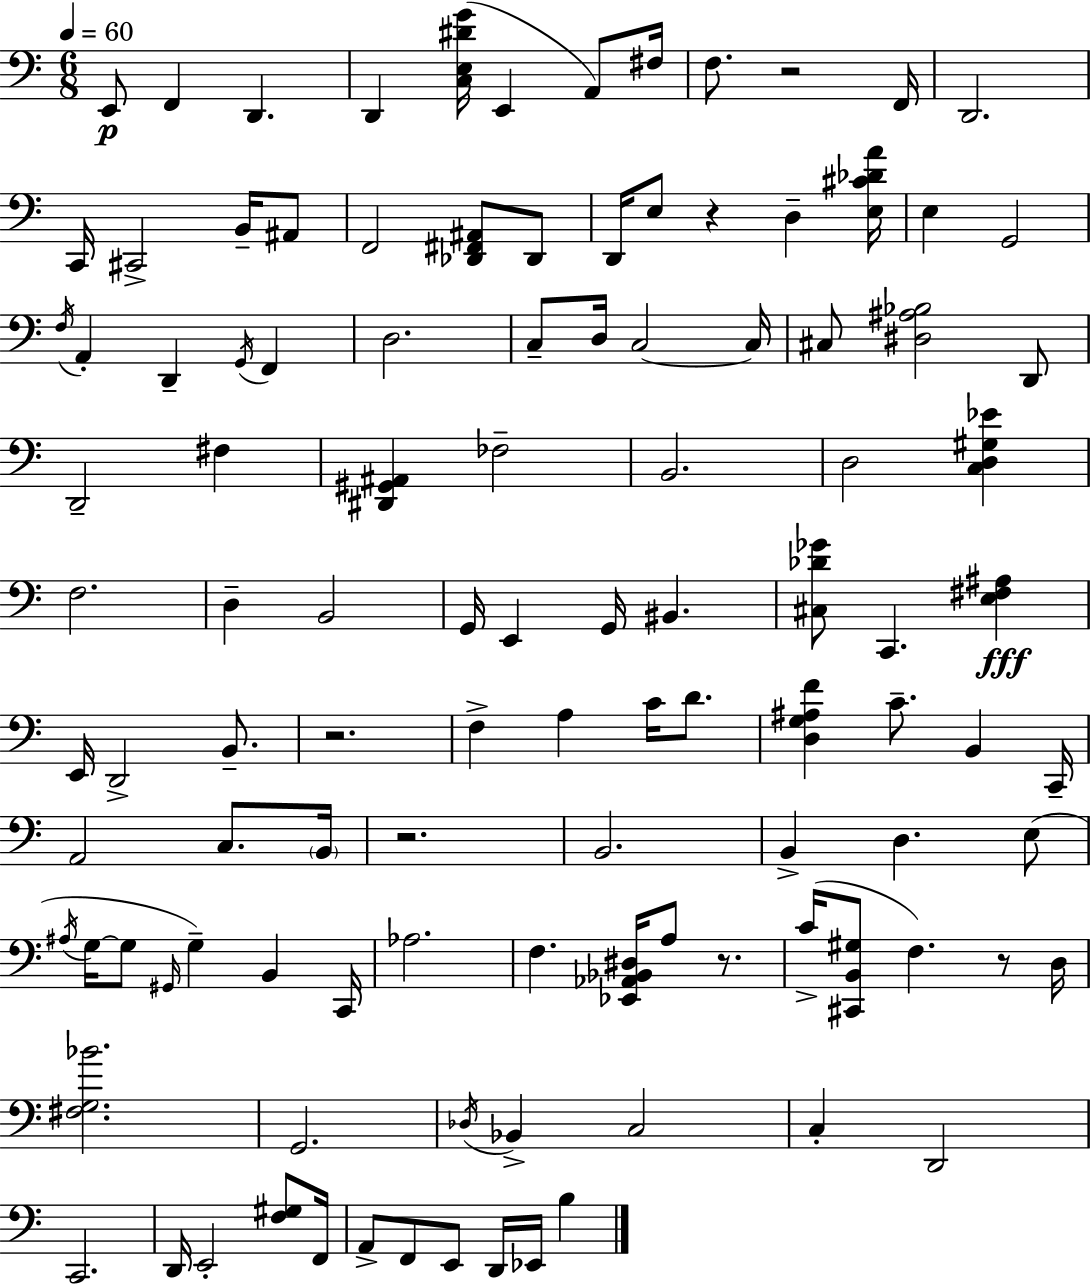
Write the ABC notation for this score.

X:1
T:
M:6/8
L:1/8
Q:1/4=60
K:Am clef=bass
!p!E,, F,,2 D,,3 | D,,2 ([C,E,^DG]/2 E,,2 A,,) ^F,/2 | F,3/2 z4 F,,/2 | D,,6 |
C,,/2 !accent!^C,,4 !tenuto!B,,/2 ^A,, | F,,4 [_D,,^F,,^A,,] _D,, | D,,/2 E, z2 !tenuto!D,2 [E,^C_DA]/2 | E,2 G,,4 |
{/F,/2} .A,,2 !tenuto!D,,2 {/G,,/2} F,,2 | D,6 | !tenuto!C, D,/2 C,4- C,/2 | ^C, [^D,^A,_B,]4 =D,, |
!tenuto!D,,4 ^F,2 | [^D,,^G,,^A,,]2 !tenuto!_F,4 | B,,6 | D,4 [C,D,^G,_E]2 |
F,6 | !tenuto!D,2 B,,4 | G,,/2 E,,2 G,,/2 ^B,,3 | [^C,_D_G] =C,,3 !fff![E,^F,^A,]2 |
E,,/2 !accent!D,,4 !tenuto!B,,3/2 | z6 | !accent!F,2 A,2 C/2 D3/2 | [D,G,^A,F]2 !tenuto!C3/2 B,,2 !tenuto!C,,/2 |
A,,4 C,3/2 B,,/2 | z6 | B,,6 | !accent!B,,2 D,3 (E, |
{/^A,/2} G,/2- G, {^G,,/2} !tenuto!=G,2) B,,2 C,,/2 | _A,6 | F,3 [_E,,_A,,_B,,^D,]/2 =A, z3/2 | (!accent!C/2 [^C,,B,,^G,] F,3) z D,/2 |
[^F,G,_B]6 | G,,6 | {/_D,/2} !accent!_B,,2 C,4 | .C,2 D,,4 |
C,,6 | D,,/2 .E,,4 [F,^G,] F,,/2 | !accent!A,, F,, E,, D,,/2 _E,,/2 B,2 |]